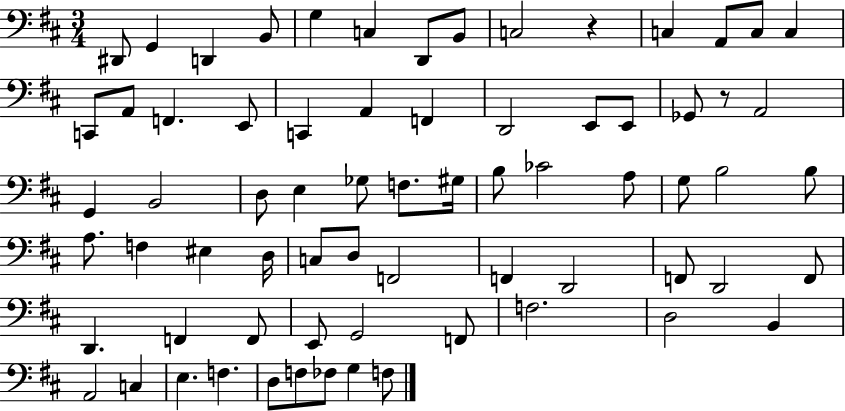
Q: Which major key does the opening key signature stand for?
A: D major